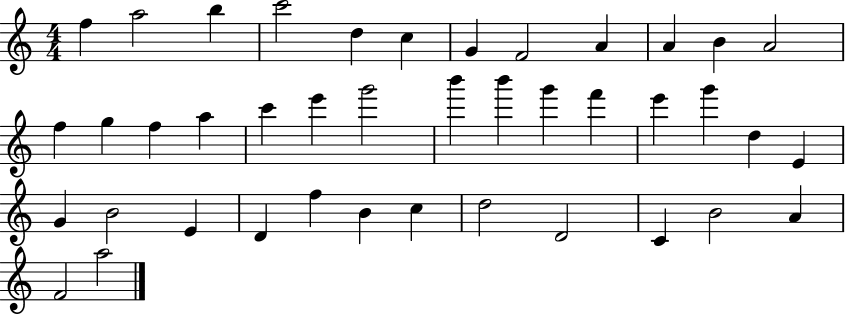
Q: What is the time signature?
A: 4/4